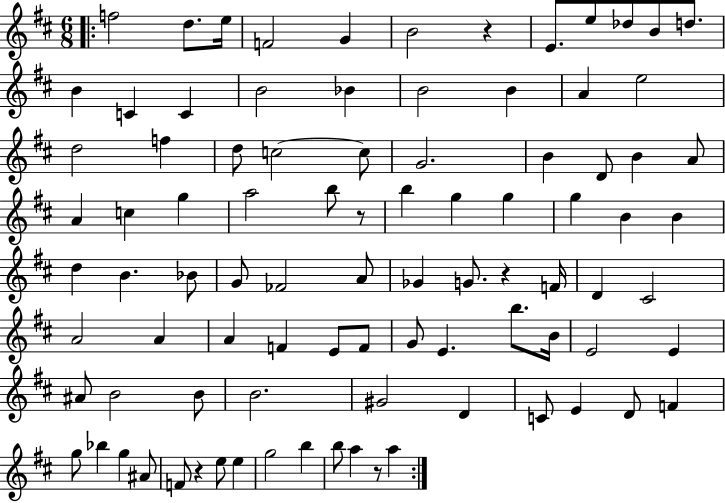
F5/h D5/e. E5/s F4/h G4/q B4/h R/q E4/e. E5/e Db5/e B4/e D5/e. B4/q C4/q C4/q B4/h Bb4/q B4/h B4/q A4/q E5/h D5/h F5/q D5/e C5/h C5/e G4/h. B4/q D4/e B4/q A4/e A4/q C5/q G5/q A5/h B5/e R/e B5/q G5/q G5/q G5/q B4/q B4/q D5/q B4/q. Bb4/e G4/e Fb4/h A4/e Gb4/q G4/e. R/q F4/s D4/q C#4/h A4/h A4/q A4/q F4/q E4/e F4/e G4/e E4/q. B5/e. B4/s E4/h E4/q A#4/e B4/h B4/e B4/h. G#4/h D4/q C4/e E4/q D4/e F4/q G5/e Bb5/q G5/q A#4/e F4/e R/q E5/e E5/q G5/h B5/q B5/e A5/q R/e A5/q